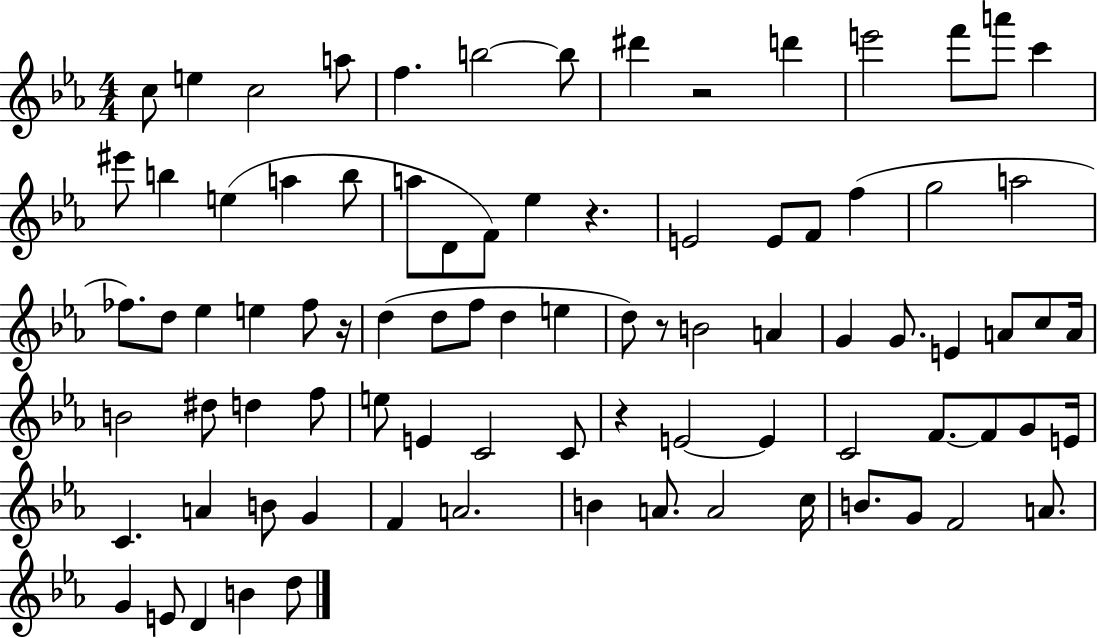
X:1
T:
M:4/4
L:1/8
K:Eb
c =e2 c4 =a | f3 =b4- =b | ^d'2 z4 =d'2 | =e'4 f' =a' c'2 |
^e' =b2 (=e2 =a2 =b | =a D F) e2 z3 | =E4 =E F (f2 | g4 =a4 |
_f3/2) d e2 =e2 _f z/2 | (d2 d f d2 =e2 | d) z =B4 =A2 | G2 G3/2 =E2 =A c =A/2 |
=B4 ^d =d2 f | =e =E2 C4 C | z2 =E4- =E2 | C4 F3/2- F G =E/2 |
C3 =A2 =B G2 | F2 =A6 | =B2 =A3/2 =A4 c/2 | =B3/2 G F4 =A3/2 |
G2 =E D2 =B2 d |]